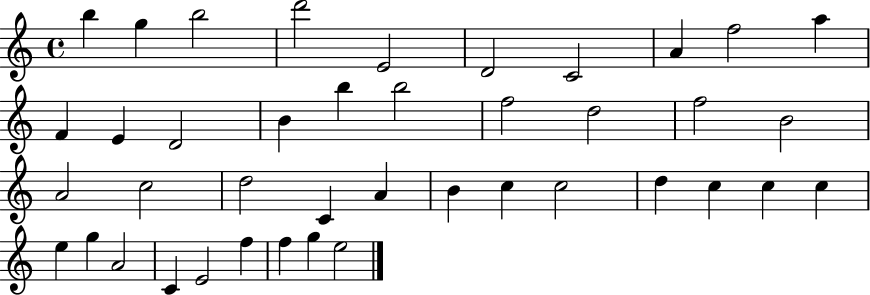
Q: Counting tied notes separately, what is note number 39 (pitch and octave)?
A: F5